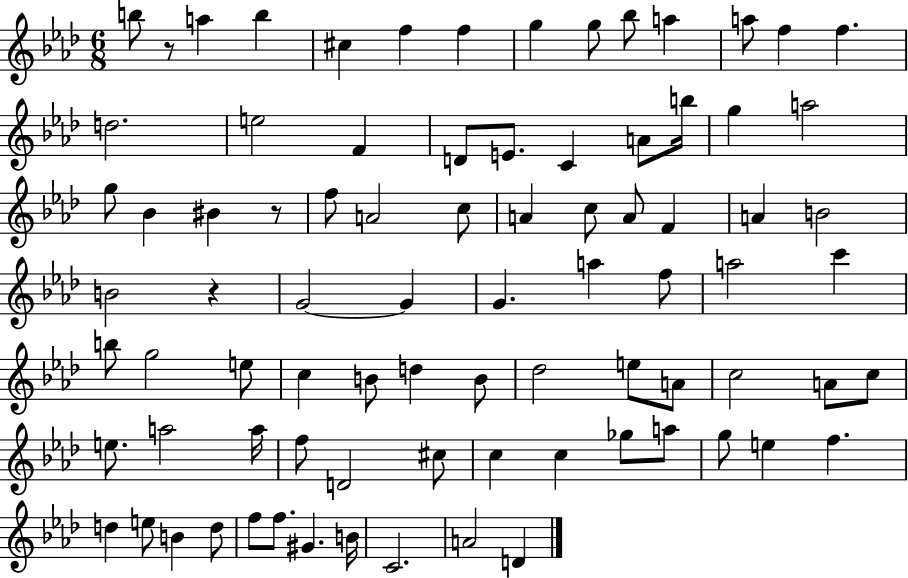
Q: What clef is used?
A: treble